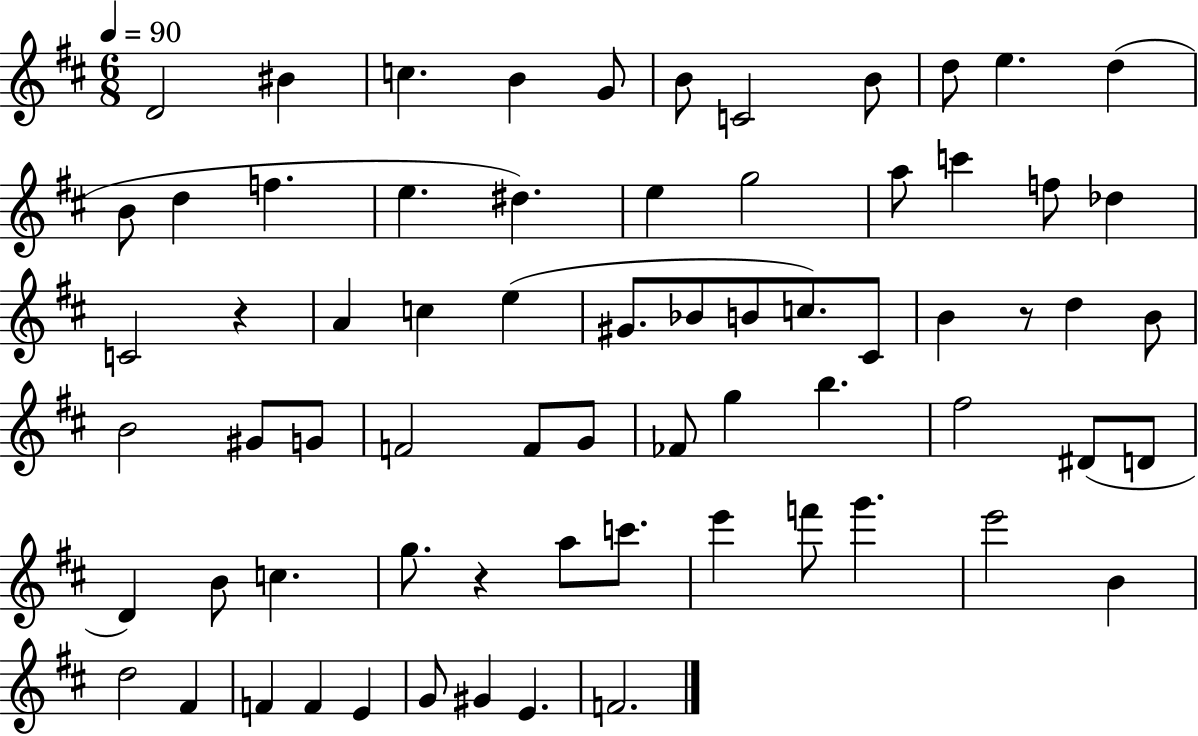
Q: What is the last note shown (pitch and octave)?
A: F4